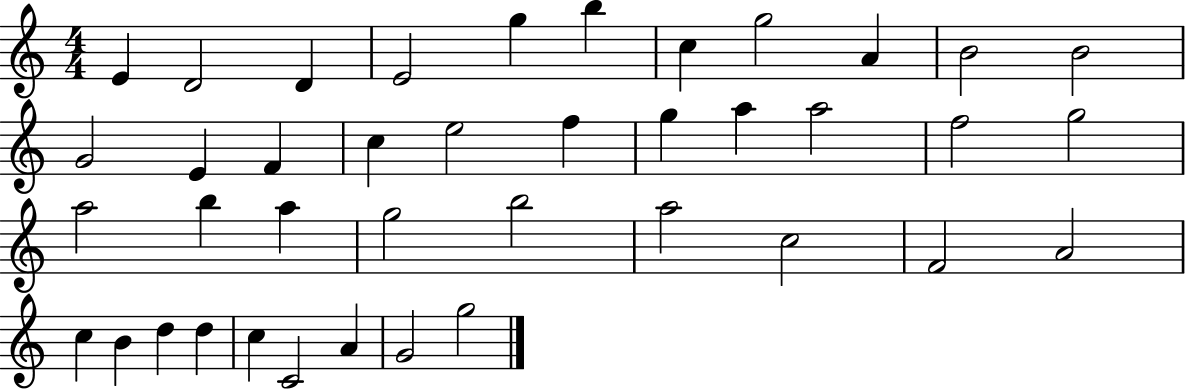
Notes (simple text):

E4/q D4/h D4/q E4/h G5/q B5/q C5/q G5/h A4/q B4/h B4/h G4/h E4/q F4/q C5/q E5/h F5/q G5/q A5/q A5/h F5/h G5/h A5/h B5/q A5/q G5/h B5/h A5/h C5/h F4/h A4/h C5/q B4/q D5/q D5/q C5/q C4/h A4/q G4/h G5/h